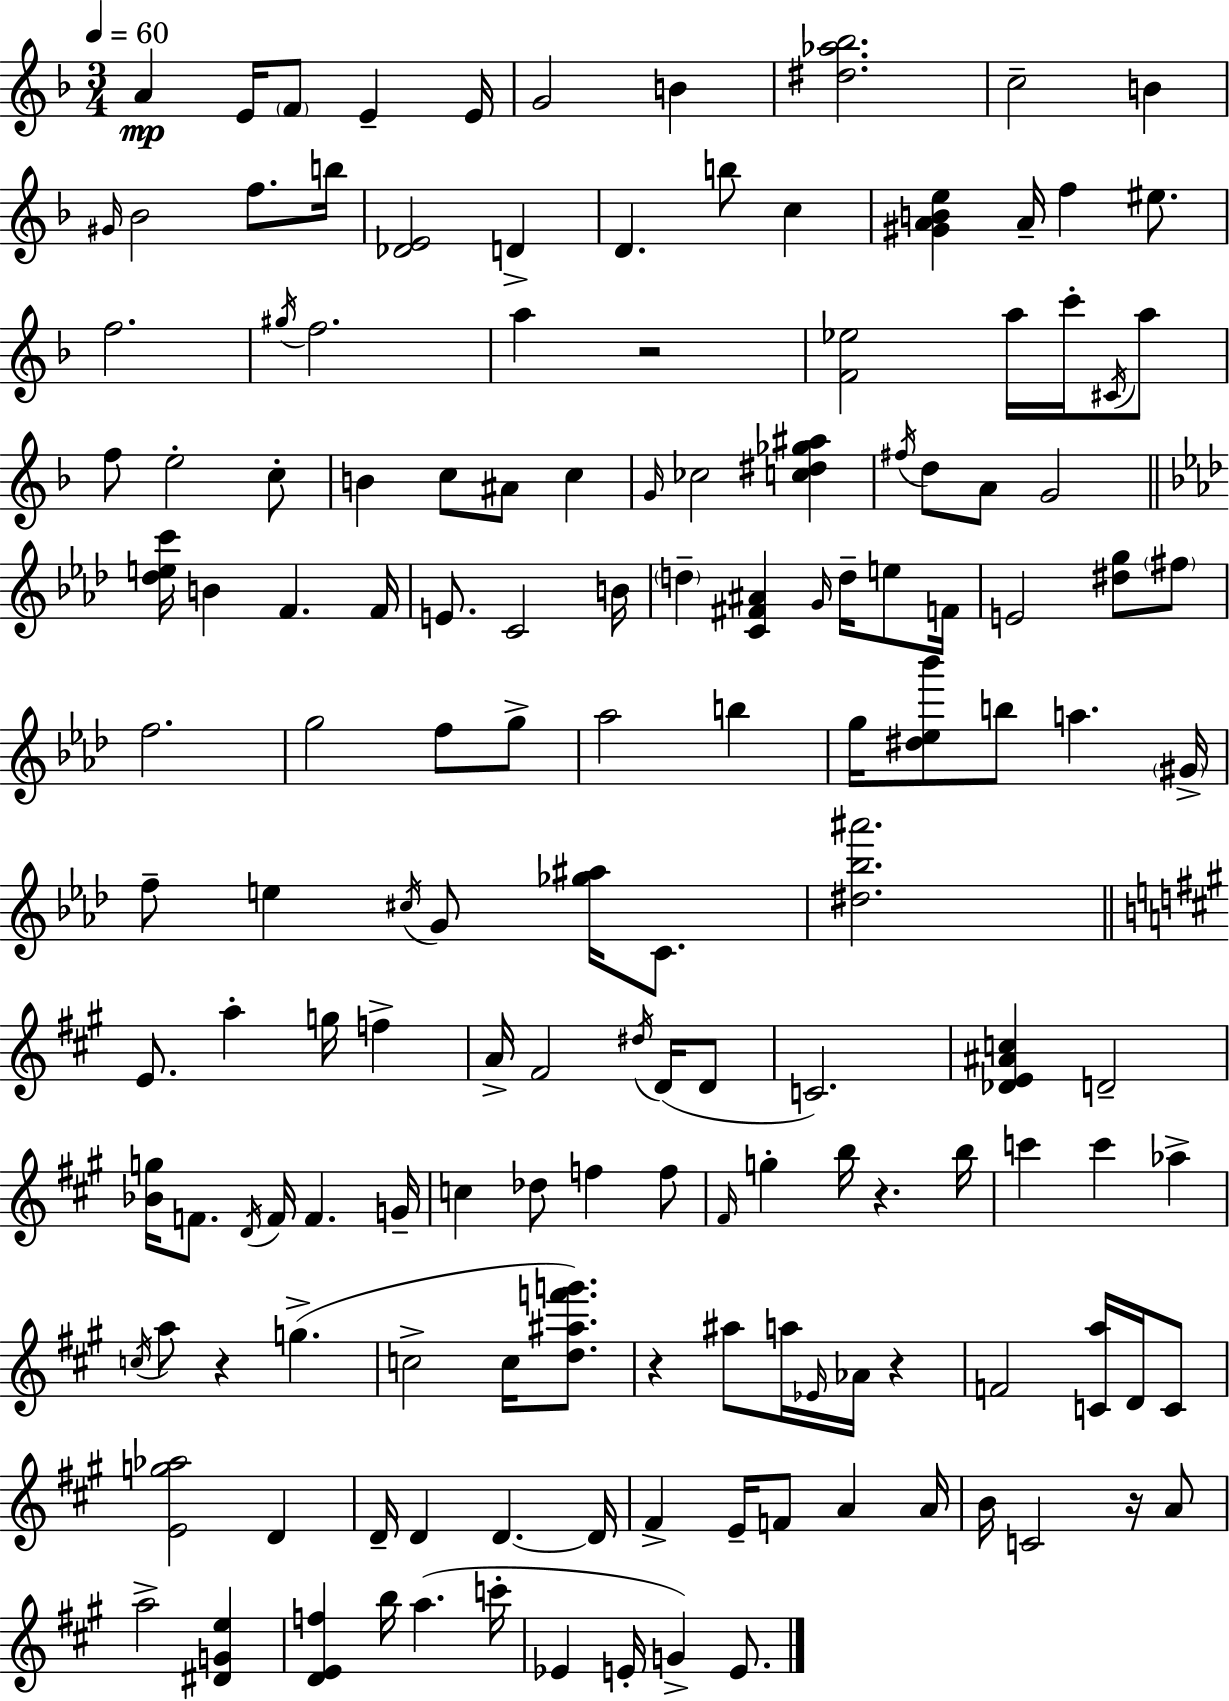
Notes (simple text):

A4/q E4/s F4/e E4/q E4/s G4/h B4/q [D#5,Ab5,Bb5]/h. C5/h B4/q {G#4/s} Bb4/h F5/e. B5/s [Db4,E4]/h D4/q D4/q. B5/e C5/q [G#4,A4,B4,E5]/q A4/s F5/q E#5/e. F5/h. {G#5/s} F5/h. A5/q R/h [F4,Eb5]/h A5/s C6/s {C#4/s} A5/e F5/e E5/h C5/e B4/q C5/e A#4/e C5/q {G4/s} Cb5/h [C5,D#5,Gb5,A#5]/q {F#5/s} D5/e A4/e G4/h [Db5,E5,C6]/s B4/q F4/q. F4/s E4/e. C4/h B4/s D5/q [C4,F#4,A#4]/q {G4/s} D5/s E5/e F4/s E4/h [D#5,G5]/e F#5/e F5/h. G5/h F5/e G5/e Ab5/h B5/q G5/s [D#5,Eb5,Bb6]/e B5/e A5/q. G#4/s F5/e E5/q {C#5/s} G4/e [Gb5,A#5]/s C4/e. [D#5,Bb5,A#6]/h. E4/e. A5/q G5/s F5/q A4/s F#4/h {D#5/s} D4/s D4/e C4/h. [Db4,E4,A#4,C5]/q D4/h [Bb4,G5]/s F4/e. {D4/s} F4/s F4/q. G4/s C5/q Db5/e F5/q F5/e {F#4/s} G5/q B5/s R/q. B5/s C6/q C6/q Ab5/q {C5/s} A5/e R/q G5/q. C5/h C5/s [D5,A#5,F6,G6]/e. R/q A#5/e A5/s {Eb4/s} Ab4/s R/q F4/h [C4,A5]/s D4/s C4/e [E4,G5,Ab5]/h D4/q D4/s D4/q D4/q. D4/s F#4/q E4/s F4/e A4/q A4/s B4/s C4/h R/s A4/e A5/h [D#4,G4,E5]/q [D4,E4,F5]/q B5/s A5/q. C6/s Eb4/q E4/s G4/q E4/e.